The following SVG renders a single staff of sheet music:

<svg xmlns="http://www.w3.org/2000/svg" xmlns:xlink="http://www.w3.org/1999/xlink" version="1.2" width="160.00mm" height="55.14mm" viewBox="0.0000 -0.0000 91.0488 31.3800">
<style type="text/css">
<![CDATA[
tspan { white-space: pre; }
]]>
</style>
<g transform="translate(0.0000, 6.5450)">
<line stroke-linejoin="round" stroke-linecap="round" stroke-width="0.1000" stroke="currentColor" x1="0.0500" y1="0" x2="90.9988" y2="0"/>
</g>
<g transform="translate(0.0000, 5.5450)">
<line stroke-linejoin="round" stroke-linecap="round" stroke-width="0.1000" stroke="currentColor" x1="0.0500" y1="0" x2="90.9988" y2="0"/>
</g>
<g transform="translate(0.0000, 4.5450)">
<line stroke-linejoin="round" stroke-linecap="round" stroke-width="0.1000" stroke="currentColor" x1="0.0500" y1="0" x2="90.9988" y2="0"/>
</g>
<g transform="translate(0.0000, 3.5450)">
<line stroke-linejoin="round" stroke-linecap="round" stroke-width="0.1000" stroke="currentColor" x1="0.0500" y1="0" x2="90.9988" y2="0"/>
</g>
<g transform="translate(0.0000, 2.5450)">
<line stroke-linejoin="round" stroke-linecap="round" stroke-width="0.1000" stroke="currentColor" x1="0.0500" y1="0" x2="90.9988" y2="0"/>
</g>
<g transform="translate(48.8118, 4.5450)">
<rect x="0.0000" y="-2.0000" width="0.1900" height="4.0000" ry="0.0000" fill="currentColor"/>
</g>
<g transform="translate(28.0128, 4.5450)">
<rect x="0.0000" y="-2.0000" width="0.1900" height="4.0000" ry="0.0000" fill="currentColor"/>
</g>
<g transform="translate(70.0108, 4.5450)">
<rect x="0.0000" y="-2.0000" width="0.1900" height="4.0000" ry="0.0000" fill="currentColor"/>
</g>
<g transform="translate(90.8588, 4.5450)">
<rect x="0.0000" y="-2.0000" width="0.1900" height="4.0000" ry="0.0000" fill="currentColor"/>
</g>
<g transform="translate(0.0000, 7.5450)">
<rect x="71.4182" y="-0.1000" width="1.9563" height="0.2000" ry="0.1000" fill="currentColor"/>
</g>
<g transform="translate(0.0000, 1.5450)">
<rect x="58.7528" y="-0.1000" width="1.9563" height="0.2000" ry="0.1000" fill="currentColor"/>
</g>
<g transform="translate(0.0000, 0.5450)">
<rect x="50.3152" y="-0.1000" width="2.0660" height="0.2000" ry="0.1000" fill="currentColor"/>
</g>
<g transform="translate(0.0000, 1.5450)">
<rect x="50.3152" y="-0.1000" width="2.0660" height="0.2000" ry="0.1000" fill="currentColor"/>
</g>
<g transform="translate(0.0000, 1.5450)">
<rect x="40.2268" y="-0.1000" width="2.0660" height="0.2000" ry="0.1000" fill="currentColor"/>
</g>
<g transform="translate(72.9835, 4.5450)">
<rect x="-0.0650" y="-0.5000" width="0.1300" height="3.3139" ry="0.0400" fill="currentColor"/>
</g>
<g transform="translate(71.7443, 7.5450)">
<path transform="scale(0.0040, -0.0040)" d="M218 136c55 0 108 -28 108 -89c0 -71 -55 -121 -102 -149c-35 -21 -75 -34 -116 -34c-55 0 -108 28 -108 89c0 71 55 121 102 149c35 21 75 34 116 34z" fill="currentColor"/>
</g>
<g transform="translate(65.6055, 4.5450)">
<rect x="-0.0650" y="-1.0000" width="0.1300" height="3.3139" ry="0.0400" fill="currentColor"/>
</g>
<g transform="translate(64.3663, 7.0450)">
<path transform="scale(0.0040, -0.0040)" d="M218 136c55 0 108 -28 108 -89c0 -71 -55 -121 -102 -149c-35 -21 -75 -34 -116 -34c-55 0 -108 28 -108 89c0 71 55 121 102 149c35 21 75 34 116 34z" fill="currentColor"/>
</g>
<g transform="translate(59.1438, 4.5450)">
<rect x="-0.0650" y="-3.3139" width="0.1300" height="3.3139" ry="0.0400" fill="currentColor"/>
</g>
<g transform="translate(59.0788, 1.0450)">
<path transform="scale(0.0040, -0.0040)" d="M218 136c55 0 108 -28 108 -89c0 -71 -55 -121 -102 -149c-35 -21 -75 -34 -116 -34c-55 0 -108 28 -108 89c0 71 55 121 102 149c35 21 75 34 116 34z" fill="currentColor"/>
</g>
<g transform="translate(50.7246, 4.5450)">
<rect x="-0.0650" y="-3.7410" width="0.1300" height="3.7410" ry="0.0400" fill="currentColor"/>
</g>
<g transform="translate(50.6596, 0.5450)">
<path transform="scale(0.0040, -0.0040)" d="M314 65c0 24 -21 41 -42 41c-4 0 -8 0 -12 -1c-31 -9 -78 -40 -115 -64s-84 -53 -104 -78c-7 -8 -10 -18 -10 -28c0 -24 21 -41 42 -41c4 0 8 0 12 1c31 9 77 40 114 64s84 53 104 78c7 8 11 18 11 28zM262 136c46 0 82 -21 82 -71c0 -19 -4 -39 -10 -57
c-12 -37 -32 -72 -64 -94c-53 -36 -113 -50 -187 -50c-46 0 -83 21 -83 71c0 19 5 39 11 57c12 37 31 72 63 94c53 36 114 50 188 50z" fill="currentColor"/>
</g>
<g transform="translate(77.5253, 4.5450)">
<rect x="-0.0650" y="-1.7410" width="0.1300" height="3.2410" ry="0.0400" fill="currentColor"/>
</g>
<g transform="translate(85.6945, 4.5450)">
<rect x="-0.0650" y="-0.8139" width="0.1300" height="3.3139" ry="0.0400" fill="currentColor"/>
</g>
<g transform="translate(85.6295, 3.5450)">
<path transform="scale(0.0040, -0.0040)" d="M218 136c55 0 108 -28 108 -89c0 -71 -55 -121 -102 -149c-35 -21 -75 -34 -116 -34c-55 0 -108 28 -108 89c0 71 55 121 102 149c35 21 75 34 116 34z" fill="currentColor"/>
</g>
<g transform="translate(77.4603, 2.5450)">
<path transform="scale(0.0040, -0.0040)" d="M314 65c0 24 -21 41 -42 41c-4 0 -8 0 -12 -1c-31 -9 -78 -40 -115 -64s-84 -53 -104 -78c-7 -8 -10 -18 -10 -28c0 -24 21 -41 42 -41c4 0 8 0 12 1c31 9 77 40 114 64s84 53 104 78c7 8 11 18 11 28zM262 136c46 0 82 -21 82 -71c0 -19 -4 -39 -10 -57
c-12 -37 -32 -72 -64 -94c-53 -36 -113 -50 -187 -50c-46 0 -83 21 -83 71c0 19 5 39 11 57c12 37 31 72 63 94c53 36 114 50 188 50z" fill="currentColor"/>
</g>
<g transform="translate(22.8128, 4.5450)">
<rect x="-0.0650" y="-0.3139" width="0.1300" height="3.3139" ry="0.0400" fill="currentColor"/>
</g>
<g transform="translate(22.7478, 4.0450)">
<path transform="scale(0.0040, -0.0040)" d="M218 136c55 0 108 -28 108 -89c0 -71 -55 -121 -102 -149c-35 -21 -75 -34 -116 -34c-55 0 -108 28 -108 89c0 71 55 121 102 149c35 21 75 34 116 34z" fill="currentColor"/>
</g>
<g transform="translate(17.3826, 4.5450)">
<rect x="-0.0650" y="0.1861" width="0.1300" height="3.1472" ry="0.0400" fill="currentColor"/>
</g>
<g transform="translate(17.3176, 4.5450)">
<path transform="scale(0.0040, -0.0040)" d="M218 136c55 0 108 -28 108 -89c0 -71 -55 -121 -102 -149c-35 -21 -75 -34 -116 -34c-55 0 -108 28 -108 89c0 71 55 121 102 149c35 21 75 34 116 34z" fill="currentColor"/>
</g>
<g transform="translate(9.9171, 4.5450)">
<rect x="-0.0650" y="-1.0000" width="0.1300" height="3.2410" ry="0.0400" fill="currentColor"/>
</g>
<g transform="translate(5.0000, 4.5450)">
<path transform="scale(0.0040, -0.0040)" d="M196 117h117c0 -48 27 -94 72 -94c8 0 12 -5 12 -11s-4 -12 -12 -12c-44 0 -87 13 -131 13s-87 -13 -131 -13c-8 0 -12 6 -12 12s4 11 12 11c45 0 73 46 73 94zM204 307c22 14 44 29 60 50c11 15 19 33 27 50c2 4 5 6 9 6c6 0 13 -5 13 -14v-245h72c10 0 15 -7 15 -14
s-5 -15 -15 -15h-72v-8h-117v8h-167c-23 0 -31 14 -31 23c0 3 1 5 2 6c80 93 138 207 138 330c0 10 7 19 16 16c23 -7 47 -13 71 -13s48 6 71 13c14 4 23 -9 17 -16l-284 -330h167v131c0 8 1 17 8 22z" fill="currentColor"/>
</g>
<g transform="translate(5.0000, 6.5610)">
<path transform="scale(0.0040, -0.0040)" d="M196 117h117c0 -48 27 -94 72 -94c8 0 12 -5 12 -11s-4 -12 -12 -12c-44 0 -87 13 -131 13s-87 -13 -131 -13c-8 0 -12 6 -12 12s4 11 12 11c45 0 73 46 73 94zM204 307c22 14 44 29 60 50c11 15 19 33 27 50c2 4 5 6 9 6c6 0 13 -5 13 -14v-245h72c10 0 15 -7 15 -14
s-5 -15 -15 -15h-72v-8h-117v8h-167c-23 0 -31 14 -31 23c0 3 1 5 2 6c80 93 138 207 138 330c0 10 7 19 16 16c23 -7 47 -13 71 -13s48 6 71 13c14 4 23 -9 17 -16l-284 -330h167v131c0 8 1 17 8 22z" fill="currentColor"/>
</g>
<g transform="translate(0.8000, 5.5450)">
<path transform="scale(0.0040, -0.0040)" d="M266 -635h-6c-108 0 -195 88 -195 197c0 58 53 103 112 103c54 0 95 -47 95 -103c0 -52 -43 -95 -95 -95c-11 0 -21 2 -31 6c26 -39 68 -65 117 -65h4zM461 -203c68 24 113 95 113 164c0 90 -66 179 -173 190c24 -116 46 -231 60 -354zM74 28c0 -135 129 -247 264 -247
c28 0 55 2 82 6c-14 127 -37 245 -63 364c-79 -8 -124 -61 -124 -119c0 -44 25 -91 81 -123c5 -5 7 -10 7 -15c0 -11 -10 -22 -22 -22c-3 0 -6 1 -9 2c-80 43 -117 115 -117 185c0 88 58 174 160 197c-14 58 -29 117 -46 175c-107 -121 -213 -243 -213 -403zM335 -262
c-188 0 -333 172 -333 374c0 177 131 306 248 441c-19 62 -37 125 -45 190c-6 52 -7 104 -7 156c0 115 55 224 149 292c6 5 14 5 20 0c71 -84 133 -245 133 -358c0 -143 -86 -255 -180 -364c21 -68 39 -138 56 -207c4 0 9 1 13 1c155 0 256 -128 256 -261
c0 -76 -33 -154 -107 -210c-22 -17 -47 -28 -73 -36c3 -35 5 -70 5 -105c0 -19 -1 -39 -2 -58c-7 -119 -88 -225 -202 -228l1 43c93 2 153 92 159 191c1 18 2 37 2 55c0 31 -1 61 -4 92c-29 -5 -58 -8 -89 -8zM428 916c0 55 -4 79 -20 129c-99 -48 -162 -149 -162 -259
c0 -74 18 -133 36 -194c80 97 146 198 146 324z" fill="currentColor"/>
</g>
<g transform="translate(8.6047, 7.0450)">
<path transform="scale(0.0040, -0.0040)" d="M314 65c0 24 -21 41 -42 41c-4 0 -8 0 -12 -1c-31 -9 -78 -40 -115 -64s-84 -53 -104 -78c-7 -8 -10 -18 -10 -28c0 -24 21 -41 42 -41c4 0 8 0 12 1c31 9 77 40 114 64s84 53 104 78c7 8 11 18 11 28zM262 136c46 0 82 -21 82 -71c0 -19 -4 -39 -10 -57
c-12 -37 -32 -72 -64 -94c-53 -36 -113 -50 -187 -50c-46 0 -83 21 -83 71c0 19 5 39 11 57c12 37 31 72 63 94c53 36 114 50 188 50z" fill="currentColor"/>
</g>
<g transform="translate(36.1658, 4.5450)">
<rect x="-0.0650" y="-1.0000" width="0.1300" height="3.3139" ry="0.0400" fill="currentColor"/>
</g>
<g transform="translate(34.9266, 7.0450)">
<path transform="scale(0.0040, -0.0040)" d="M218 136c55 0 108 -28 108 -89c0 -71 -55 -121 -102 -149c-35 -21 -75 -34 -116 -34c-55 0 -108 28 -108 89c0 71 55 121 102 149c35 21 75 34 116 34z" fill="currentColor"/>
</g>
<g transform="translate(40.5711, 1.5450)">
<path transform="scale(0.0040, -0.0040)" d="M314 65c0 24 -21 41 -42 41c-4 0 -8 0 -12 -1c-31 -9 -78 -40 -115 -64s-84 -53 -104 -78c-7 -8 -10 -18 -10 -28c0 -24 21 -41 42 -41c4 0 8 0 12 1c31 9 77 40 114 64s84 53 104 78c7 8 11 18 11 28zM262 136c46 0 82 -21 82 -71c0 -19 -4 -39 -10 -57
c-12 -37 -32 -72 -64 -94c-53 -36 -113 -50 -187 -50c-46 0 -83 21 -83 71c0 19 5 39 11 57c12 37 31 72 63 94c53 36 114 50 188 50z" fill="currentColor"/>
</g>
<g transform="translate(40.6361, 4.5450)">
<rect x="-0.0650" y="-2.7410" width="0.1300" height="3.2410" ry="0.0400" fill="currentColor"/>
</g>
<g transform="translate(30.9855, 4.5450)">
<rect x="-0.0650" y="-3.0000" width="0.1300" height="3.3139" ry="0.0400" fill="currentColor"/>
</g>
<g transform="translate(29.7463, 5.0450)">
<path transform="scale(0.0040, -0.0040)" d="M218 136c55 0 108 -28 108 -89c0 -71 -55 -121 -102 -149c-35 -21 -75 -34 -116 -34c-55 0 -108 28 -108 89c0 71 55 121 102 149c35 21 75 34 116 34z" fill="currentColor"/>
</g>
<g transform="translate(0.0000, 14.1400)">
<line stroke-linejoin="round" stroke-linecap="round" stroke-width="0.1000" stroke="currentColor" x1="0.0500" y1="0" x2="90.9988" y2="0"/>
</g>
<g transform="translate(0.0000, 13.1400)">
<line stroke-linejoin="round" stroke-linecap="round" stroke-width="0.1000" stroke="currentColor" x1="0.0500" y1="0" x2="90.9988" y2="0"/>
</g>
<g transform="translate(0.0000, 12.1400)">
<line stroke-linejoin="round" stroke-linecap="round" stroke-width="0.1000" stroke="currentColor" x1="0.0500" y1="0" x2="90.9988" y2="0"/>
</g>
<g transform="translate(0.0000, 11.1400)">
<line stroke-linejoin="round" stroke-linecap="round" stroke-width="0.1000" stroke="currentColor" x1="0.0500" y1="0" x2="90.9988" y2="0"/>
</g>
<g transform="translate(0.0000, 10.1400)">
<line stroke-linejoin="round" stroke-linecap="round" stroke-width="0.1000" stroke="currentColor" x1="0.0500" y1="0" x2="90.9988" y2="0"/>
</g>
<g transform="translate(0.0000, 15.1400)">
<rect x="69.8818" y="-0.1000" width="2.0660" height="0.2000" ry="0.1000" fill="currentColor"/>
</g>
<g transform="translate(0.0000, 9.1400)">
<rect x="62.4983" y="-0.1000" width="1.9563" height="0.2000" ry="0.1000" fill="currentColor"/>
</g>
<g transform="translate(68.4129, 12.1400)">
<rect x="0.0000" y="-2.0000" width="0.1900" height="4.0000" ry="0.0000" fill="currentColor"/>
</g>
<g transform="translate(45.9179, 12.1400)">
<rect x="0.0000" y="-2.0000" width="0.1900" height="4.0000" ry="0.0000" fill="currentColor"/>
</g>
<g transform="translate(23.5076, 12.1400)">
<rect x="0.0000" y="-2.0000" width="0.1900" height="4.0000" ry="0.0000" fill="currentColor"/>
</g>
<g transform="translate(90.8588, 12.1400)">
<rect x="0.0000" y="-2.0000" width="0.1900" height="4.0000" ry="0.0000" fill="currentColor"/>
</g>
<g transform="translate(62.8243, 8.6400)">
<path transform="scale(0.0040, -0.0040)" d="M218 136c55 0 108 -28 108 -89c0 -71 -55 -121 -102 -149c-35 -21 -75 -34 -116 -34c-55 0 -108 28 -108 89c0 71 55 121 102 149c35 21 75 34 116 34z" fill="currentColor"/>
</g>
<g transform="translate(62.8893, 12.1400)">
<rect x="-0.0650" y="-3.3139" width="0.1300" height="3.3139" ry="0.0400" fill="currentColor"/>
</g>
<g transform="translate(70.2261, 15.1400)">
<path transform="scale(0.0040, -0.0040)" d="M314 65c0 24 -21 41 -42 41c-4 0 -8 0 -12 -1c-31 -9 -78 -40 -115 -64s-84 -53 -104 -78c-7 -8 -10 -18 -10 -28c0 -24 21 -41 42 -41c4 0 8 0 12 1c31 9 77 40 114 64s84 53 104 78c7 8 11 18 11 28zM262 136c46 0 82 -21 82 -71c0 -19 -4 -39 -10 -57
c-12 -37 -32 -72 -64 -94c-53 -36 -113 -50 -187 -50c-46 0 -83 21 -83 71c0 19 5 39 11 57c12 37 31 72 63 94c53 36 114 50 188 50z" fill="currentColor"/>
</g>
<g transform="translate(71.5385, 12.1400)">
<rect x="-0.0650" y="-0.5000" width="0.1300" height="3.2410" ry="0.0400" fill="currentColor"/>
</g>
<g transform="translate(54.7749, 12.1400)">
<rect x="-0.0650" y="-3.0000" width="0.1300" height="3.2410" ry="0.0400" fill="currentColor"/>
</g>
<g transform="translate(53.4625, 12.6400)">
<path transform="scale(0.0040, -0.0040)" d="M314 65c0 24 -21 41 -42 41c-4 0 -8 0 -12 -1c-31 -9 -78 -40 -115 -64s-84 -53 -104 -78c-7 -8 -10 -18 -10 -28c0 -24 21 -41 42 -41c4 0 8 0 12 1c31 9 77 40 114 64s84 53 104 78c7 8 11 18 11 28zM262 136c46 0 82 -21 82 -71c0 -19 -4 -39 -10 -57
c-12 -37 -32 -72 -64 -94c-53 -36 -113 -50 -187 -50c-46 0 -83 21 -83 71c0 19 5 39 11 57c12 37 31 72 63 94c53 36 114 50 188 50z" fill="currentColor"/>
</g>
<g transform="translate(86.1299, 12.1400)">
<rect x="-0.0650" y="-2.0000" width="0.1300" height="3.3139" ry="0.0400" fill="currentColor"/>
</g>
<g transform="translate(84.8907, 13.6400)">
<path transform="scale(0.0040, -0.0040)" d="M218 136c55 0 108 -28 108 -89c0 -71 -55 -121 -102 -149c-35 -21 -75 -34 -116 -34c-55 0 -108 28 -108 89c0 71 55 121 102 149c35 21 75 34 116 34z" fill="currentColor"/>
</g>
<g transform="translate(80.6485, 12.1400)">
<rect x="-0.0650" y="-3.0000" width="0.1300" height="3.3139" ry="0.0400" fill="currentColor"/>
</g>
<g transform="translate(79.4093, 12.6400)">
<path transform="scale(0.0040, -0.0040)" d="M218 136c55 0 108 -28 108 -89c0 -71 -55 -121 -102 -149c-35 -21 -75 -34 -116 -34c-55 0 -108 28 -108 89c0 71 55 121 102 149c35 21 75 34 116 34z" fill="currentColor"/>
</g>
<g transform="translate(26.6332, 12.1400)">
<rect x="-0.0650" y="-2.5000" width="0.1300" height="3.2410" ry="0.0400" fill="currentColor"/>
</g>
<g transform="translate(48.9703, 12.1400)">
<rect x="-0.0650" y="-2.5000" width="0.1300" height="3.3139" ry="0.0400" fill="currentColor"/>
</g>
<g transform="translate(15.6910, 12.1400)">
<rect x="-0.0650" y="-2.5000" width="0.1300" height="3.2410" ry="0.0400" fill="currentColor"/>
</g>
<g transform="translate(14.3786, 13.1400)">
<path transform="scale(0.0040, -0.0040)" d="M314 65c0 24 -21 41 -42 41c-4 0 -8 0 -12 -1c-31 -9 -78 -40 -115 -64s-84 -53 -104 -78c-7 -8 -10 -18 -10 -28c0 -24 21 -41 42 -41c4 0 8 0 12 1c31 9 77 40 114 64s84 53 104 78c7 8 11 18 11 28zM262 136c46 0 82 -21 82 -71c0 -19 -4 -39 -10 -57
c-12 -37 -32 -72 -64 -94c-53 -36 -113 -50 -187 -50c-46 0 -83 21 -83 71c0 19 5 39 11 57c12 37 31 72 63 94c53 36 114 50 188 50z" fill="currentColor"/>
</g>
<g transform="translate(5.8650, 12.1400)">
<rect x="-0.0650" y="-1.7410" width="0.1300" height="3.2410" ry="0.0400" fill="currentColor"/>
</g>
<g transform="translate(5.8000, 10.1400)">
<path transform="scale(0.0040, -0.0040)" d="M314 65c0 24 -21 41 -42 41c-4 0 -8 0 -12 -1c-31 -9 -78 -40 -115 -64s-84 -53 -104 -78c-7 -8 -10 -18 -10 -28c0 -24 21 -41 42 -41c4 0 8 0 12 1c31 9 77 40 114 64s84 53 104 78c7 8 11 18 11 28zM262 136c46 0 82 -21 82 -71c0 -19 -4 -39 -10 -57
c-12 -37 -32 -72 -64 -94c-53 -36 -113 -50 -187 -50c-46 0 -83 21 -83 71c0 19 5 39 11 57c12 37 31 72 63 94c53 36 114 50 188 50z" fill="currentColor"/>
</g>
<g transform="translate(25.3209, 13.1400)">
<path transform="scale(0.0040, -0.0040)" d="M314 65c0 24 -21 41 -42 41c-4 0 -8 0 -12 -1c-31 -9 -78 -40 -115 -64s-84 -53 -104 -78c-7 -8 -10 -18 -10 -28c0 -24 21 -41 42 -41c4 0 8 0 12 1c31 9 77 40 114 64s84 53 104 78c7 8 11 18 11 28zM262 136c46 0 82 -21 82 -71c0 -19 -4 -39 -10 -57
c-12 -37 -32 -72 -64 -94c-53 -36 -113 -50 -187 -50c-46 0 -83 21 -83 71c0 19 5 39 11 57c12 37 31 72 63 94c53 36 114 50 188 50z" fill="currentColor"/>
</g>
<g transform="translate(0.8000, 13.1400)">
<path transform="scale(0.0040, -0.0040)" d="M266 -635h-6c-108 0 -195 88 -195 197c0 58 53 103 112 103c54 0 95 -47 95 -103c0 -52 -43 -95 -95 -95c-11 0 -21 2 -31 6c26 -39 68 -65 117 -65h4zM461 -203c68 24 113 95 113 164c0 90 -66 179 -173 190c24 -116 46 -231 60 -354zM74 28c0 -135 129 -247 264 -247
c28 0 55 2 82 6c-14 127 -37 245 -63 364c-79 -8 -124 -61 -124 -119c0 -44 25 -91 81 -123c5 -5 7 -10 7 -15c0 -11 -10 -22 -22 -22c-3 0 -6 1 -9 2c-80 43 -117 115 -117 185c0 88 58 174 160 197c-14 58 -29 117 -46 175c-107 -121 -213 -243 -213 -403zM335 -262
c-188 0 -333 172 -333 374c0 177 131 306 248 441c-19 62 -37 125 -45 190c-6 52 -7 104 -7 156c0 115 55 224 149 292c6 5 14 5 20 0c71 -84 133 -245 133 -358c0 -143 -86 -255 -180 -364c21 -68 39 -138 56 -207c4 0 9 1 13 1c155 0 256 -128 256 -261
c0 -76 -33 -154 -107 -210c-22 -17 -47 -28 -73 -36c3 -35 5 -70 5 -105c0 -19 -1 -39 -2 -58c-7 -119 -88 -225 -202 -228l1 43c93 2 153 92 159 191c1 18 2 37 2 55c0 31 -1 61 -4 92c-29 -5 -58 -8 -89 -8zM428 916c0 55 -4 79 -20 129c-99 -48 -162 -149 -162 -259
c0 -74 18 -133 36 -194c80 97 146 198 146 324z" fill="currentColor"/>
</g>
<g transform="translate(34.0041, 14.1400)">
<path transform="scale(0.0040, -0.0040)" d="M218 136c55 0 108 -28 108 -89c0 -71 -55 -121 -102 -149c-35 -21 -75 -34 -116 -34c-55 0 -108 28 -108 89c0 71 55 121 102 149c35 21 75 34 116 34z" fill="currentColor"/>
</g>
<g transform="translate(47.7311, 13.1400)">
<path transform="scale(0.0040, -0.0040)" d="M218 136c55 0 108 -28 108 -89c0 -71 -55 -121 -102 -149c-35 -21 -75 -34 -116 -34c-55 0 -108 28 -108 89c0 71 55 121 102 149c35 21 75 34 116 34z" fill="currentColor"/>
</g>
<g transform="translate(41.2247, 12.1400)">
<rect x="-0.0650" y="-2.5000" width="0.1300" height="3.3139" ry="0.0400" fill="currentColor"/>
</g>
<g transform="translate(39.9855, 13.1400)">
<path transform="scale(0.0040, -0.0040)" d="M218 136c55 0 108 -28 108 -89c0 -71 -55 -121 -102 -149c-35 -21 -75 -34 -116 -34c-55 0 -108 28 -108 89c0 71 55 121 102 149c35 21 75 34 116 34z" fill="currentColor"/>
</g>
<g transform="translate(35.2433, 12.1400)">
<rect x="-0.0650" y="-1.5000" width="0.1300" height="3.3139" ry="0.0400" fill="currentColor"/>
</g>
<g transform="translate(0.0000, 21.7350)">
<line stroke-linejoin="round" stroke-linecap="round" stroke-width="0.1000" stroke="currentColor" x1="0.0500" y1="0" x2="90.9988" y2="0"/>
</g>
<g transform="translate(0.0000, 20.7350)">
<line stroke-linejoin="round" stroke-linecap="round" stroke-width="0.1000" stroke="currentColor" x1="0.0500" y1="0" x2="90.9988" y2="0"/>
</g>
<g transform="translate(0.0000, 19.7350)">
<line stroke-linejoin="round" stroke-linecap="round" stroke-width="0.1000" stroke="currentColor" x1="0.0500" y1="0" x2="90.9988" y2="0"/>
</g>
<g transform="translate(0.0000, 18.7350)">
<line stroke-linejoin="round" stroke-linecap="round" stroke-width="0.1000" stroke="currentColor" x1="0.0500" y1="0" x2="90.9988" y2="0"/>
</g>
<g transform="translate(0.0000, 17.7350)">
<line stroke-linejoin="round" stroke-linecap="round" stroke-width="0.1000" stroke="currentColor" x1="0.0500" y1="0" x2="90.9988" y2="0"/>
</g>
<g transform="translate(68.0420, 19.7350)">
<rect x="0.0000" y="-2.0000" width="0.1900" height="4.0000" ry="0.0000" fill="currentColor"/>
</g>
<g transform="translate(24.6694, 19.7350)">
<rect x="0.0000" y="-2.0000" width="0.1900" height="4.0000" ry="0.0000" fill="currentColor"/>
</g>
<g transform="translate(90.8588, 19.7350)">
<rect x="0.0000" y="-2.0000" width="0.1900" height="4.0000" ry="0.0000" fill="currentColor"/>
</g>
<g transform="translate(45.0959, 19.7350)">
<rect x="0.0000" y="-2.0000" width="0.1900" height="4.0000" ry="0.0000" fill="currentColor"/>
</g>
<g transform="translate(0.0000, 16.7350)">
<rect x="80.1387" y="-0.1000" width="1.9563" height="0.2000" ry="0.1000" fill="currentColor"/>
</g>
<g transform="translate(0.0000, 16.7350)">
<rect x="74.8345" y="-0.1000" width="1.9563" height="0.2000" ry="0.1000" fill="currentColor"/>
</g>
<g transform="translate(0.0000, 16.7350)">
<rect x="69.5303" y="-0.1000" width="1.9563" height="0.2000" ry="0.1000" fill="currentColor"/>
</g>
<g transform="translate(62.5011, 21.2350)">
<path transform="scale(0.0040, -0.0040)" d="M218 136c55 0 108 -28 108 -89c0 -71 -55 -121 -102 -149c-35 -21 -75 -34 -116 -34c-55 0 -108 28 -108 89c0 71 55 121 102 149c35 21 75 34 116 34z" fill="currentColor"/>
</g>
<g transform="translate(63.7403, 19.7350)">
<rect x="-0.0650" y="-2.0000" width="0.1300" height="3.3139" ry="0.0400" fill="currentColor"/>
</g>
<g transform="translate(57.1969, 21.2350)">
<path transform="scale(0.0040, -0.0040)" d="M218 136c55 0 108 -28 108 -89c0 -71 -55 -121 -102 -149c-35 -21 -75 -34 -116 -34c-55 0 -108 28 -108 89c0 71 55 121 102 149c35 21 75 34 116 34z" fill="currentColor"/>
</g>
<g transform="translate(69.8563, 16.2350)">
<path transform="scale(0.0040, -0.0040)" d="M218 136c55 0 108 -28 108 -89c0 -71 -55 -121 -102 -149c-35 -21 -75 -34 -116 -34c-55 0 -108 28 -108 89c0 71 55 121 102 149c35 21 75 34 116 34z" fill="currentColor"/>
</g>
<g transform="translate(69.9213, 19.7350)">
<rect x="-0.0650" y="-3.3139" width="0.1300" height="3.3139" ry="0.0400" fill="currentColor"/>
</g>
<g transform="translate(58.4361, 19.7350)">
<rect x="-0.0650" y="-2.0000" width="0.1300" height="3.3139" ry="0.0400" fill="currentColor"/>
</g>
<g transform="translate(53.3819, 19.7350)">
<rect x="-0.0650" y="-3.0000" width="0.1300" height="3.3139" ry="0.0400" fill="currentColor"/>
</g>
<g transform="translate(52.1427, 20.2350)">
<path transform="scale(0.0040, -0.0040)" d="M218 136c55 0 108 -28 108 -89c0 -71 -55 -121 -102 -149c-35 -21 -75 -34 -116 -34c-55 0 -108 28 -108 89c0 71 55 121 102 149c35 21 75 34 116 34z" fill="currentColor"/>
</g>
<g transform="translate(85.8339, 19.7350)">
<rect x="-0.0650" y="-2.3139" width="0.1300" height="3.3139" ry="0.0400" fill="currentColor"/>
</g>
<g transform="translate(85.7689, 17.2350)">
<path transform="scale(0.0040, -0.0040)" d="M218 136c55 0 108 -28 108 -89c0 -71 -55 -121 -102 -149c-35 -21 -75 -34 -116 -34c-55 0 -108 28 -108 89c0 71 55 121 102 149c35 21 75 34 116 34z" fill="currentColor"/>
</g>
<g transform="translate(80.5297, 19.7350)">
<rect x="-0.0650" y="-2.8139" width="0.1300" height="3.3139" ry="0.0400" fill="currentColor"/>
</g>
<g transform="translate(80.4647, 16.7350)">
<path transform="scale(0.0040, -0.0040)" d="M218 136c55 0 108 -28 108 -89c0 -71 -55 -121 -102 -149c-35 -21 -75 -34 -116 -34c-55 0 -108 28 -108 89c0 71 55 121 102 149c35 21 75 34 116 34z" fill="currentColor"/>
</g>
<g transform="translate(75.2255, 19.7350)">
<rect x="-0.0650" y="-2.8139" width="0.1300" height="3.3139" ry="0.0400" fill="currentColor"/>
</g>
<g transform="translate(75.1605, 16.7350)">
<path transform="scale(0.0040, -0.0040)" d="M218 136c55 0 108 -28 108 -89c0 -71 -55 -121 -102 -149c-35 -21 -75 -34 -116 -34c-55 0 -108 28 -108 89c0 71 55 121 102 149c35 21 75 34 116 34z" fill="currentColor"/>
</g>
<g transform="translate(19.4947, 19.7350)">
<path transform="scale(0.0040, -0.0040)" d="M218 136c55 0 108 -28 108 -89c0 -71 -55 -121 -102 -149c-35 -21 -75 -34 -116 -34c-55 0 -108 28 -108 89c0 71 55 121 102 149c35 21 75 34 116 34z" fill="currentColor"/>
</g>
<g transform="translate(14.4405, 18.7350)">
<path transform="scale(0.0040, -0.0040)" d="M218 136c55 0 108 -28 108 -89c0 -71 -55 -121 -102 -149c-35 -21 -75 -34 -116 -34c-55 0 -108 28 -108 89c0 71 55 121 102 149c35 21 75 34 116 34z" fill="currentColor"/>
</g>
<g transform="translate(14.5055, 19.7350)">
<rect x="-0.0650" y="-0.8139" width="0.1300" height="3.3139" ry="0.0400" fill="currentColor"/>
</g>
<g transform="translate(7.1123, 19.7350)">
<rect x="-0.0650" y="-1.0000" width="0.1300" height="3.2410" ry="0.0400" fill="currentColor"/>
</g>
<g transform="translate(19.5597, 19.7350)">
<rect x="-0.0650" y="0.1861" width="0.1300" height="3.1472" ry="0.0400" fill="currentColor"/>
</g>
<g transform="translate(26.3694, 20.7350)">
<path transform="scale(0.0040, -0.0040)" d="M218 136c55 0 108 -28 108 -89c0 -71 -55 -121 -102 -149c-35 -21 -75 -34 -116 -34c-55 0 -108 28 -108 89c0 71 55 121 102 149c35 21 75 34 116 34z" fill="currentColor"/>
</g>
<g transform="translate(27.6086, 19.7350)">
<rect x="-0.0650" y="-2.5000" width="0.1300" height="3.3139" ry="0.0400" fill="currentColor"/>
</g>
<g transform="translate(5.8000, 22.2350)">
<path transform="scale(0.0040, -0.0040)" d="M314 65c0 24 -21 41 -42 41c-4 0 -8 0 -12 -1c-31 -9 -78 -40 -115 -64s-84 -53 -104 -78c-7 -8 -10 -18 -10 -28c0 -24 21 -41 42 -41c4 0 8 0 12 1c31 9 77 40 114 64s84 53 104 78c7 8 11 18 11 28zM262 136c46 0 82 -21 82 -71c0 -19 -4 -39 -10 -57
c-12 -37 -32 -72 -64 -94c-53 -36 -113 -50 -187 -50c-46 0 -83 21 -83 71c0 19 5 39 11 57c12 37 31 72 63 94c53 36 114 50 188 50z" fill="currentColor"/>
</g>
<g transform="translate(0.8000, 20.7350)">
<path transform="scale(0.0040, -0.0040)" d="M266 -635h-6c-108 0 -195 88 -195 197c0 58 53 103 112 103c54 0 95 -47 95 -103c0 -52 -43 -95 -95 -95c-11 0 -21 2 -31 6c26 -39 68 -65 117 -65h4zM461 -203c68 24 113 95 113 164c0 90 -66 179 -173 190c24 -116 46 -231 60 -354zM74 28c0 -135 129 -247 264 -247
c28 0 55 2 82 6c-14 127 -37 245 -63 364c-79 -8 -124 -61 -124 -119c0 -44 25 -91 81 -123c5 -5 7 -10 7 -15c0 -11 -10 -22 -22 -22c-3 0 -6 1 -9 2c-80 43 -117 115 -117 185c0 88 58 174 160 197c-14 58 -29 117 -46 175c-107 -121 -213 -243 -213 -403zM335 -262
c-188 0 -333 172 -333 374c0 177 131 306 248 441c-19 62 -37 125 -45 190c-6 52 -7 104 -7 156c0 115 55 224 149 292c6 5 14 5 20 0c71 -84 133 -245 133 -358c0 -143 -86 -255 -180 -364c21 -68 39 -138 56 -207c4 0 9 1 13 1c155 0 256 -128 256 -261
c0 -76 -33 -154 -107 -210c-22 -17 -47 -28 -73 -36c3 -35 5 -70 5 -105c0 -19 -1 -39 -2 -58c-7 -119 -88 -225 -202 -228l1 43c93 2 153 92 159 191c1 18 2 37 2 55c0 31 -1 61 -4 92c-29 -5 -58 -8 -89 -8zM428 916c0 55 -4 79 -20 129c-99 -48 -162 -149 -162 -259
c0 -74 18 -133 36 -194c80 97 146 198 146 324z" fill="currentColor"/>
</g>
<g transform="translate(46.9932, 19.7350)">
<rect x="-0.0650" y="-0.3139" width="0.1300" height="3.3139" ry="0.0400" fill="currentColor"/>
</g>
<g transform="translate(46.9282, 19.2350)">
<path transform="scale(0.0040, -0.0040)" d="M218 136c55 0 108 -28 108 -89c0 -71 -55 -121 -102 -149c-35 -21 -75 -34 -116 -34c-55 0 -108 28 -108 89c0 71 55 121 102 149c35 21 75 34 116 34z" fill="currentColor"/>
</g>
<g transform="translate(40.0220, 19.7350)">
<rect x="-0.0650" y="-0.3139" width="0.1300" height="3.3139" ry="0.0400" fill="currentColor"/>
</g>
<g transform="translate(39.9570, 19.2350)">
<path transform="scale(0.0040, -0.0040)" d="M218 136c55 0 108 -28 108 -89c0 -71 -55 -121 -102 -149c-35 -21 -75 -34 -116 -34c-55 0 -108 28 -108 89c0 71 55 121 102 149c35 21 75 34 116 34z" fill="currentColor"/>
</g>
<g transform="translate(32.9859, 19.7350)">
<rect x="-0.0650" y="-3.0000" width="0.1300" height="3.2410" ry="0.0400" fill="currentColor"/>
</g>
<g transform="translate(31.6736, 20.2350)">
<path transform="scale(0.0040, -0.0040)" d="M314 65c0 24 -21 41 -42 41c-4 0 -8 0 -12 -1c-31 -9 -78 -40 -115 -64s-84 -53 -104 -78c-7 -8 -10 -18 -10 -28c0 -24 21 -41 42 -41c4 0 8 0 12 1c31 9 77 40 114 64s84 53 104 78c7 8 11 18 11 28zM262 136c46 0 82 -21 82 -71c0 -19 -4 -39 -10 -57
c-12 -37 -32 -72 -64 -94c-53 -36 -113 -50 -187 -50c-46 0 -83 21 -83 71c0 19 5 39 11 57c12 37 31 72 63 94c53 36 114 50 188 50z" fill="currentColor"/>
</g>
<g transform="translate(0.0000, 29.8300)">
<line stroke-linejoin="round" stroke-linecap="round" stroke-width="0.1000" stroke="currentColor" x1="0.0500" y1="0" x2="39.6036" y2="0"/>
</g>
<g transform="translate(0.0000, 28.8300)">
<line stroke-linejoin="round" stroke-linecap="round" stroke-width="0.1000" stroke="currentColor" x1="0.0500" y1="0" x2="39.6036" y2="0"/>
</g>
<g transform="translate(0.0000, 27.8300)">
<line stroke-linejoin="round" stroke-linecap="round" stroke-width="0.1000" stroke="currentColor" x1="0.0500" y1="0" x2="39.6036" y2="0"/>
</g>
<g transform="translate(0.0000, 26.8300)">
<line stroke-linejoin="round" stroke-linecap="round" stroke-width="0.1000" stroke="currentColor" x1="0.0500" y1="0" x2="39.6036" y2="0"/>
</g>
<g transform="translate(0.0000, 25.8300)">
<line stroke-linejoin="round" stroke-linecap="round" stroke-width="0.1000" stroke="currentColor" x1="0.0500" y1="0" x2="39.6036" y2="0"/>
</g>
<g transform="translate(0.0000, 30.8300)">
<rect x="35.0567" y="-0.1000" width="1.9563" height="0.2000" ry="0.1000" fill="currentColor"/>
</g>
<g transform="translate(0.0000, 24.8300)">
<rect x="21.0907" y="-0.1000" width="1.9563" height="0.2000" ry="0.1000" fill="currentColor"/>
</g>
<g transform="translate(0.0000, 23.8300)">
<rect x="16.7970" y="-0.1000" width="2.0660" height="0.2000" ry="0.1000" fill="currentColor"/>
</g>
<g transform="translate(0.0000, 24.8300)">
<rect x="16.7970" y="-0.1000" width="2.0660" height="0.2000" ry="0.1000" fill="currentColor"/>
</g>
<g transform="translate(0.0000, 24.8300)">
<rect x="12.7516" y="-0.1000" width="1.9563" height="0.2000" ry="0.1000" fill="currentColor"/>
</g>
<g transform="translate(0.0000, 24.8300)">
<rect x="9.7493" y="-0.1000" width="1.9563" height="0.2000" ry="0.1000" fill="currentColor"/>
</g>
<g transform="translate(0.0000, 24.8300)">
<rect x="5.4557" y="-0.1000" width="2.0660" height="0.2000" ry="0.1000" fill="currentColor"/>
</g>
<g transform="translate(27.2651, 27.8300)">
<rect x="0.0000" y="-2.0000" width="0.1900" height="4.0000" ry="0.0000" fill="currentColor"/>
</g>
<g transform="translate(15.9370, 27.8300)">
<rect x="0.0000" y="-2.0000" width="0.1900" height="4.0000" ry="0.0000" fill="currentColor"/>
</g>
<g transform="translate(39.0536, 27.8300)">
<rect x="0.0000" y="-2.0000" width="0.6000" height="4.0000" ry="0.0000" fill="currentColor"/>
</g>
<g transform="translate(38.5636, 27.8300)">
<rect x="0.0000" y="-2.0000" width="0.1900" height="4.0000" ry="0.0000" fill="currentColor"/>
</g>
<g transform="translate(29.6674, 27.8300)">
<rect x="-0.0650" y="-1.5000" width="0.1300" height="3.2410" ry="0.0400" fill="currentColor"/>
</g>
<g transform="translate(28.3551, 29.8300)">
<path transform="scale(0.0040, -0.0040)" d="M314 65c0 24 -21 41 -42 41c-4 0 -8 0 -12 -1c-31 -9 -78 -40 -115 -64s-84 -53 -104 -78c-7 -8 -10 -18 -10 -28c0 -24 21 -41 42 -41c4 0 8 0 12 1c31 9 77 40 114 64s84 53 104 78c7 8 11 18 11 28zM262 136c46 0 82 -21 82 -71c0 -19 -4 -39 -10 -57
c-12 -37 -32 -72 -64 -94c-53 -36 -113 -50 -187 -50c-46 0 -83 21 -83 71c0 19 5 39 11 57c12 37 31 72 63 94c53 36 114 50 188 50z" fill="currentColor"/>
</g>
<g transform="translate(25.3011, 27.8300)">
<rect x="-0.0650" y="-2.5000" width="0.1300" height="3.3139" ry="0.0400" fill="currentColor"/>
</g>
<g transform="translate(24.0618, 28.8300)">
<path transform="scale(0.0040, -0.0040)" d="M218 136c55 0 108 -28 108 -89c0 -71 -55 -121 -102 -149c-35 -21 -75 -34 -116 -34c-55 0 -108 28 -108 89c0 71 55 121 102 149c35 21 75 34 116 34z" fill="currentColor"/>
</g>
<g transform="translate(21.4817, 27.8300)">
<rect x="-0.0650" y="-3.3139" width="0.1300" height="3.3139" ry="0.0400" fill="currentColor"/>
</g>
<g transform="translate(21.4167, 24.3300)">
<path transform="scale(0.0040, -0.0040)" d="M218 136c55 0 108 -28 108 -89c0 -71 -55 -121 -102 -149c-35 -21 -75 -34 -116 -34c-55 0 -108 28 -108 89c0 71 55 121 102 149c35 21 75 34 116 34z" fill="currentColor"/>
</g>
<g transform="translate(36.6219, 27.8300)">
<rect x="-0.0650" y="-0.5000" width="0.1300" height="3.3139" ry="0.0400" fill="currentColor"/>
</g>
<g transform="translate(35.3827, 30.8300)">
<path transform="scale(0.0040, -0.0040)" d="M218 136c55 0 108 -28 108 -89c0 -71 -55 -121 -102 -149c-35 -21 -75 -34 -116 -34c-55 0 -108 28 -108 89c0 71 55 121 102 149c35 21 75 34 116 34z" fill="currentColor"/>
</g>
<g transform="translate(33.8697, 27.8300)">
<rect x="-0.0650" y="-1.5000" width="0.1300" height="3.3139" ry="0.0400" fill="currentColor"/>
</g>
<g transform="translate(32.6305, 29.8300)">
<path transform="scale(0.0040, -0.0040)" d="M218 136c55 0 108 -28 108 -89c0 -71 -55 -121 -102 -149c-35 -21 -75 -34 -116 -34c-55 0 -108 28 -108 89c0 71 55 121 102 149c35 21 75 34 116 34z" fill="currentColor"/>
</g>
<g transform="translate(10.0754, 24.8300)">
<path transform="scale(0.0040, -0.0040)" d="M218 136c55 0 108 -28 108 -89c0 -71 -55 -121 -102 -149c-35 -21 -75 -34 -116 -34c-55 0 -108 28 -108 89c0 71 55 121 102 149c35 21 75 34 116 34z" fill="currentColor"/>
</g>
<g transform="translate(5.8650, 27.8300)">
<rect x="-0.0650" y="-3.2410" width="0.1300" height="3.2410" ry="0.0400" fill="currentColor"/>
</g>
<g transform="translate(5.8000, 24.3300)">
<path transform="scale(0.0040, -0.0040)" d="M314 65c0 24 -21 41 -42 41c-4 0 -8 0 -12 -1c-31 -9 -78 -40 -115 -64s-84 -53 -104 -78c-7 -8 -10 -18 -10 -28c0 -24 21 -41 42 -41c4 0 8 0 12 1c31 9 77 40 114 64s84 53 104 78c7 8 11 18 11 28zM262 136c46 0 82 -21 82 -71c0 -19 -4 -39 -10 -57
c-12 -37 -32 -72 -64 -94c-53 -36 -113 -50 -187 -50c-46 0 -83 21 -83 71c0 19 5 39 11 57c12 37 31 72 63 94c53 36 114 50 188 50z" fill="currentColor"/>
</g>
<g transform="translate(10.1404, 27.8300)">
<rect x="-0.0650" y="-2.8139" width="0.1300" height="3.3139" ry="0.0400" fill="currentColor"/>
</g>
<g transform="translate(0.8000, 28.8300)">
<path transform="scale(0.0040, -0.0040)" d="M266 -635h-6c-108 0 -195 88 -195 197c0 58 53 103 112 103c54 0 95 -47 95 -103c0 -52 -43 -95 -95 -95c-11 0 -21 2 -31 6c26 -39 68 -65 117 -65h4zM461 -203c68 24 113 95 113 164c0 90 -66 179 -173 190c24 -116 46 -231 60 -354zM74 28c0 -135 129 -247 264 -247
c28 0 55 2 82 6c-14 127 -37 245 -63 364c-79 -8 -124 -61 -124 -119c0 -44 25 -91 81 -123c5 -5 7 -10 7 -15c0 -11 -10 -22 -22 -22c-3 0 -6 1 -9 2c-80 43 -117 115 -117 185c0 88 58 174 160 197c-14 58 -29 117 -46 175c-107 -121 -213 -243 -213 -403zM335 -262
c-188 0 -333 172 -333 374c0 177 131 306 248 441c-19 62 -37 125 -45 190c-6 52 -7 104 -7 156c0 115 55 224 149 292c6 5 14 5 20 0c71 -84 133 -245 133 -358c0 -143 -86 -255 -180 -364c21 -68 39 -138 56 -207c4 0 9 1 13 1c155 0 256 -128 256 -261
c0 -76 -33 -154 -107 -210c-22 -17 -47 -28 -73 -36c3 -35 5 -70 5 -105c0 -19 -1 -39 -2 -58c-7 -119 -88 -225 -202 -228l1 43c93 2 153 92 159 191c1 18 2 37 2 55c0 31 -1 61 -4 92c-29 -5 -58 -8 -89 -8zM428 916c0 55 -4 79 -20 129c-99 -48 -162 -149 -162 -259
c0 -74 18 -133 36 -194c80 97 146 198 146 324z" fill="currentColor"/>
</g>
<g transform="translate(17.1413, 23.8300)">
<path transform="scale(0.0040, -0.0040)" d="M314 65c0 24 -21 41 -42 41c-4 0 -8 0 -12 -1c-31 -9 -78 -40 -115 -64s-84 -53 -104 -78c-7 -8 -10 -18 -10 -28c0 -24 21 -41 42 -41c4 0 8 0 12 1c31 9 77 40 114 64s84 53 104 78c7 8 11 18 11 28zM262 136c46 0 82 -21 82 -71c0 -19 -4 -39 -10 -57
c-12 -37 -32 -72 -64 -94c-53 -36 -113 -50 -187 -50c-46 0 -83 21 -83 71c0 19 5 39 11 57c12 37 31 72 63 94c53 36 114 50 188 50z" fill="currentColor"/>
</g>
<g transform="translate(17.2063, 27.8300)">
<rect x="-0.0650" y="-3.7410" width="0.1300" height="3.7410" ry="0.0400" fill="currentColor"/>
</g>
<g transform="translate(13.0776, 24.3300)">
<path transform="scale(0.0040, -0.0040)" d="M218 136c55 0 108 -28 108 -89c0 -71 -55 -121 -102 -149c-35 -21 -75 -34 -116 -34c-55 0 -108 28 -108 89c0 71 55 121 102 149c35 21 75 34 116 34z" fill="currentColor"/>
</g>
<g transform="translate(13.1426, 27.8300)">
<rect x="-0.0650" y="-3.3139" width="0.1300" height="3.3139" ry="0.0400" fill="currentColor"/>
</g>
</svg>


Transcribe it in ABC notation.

X:1
T:
M:4/4
L:1/8
K:C
D4 B2 c2 | A2 D2 a4 | c'4 b2 D2 | C2 f4 d2 |
f4 G4 | G4 E2 G2 | G2 A4 b2 | C4 A2 F2 |
D4 d2 B2 | G2 A4 c2 | c2 A2 F2 F2 | b2 a2 a2 g2 |
b4 a2 b2 | c'4 b2 G2 | E4 E2 C2 |]